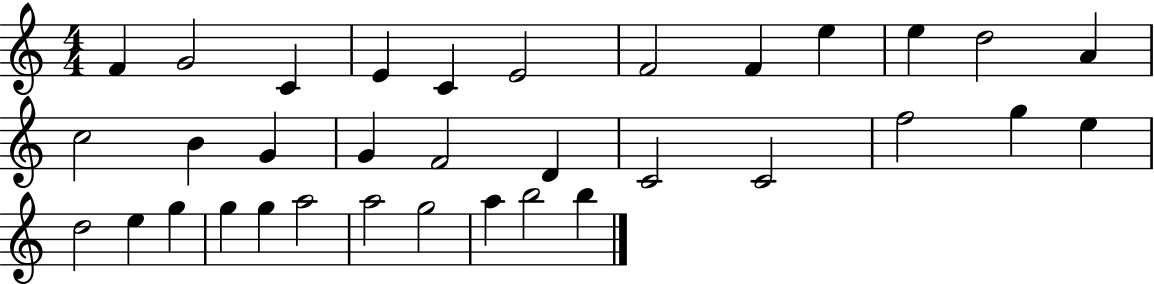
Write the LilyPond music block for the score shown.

{
  \clef treble
  \numericTimeSignature
  \time 4/4
  \key c \major
  f'4 g'2 c'4 | e'4 c'4 e'2 | f'2 f'4 e''4 | e''4 d''2 a'4 | \break c''2 b'4 g'4 | g'4 f'2 d'4 | c'2 c'2 | f''2 g''4 e''4 | \break d''2 e''4 g''4 | g''4 g''4 a''2 | a''2 g''2 | a''4 b''2 b''4 | \break \bar "|."
}